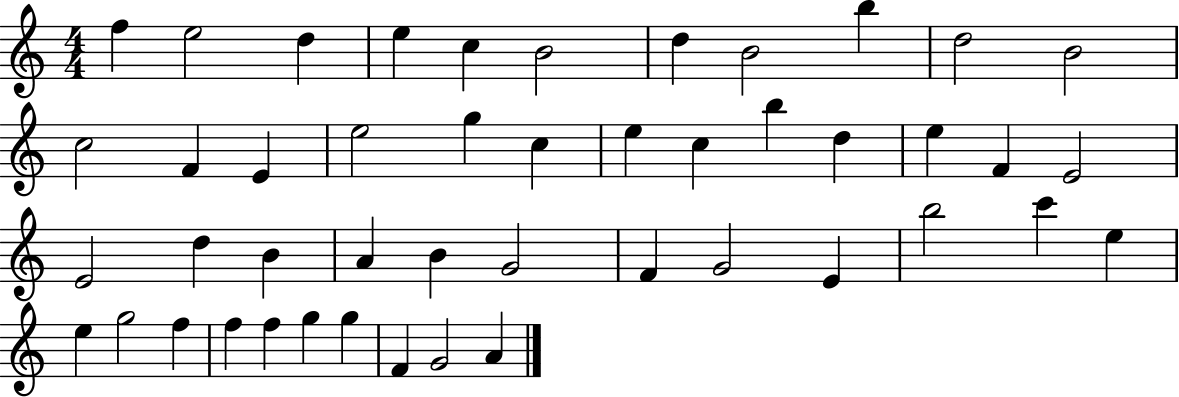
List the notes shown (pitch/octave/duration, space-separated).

F5/q E5/h D5/q E5/q C5/q B4/h D5/q B4/h B5/q D5/h B4/h C5/h F4/q E4/q E5/h G5/q C5/q E5/q C5/q B5/q D5/q E5/q F4/q E4/h E4/h D5/q B4/q A4/q B4/q G4/h F4/q G4/h E4/q B5/h C6/q E5/q E5/q G5/h F5/q F5/q F5/q G5/q G5/q F4/q G4/h A4/q